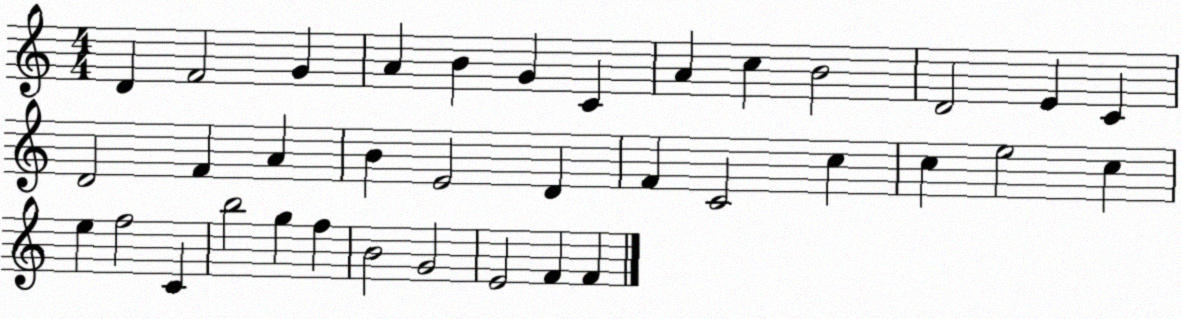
X:1
T:
M:4/4
L:1/8
K:C
D2 F4 G2 | A2 B2 G2 C2 | A2 c2 B4 | D4 E2 C2 |
D4 F2 A2 | B2 E4 D2 | F2 C4 c2 | c2 e4 c2 |
e2 f4 C2 | b4 g2 f2 | B4 G4 | E4 F2 F2 |]